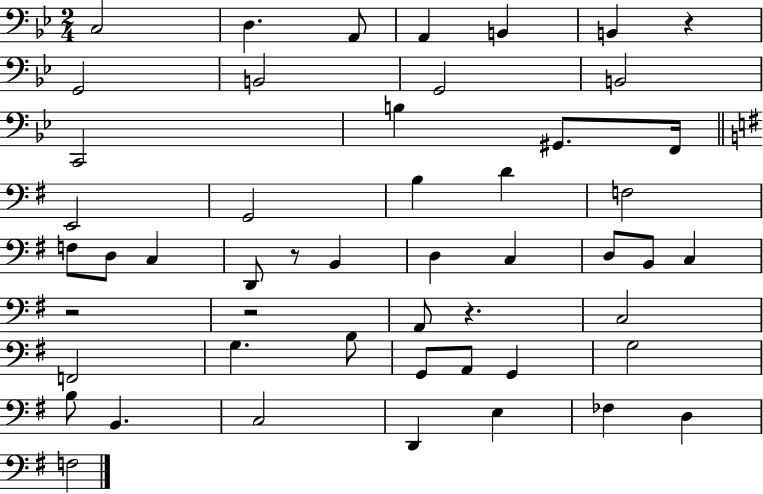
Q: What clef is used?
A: bass